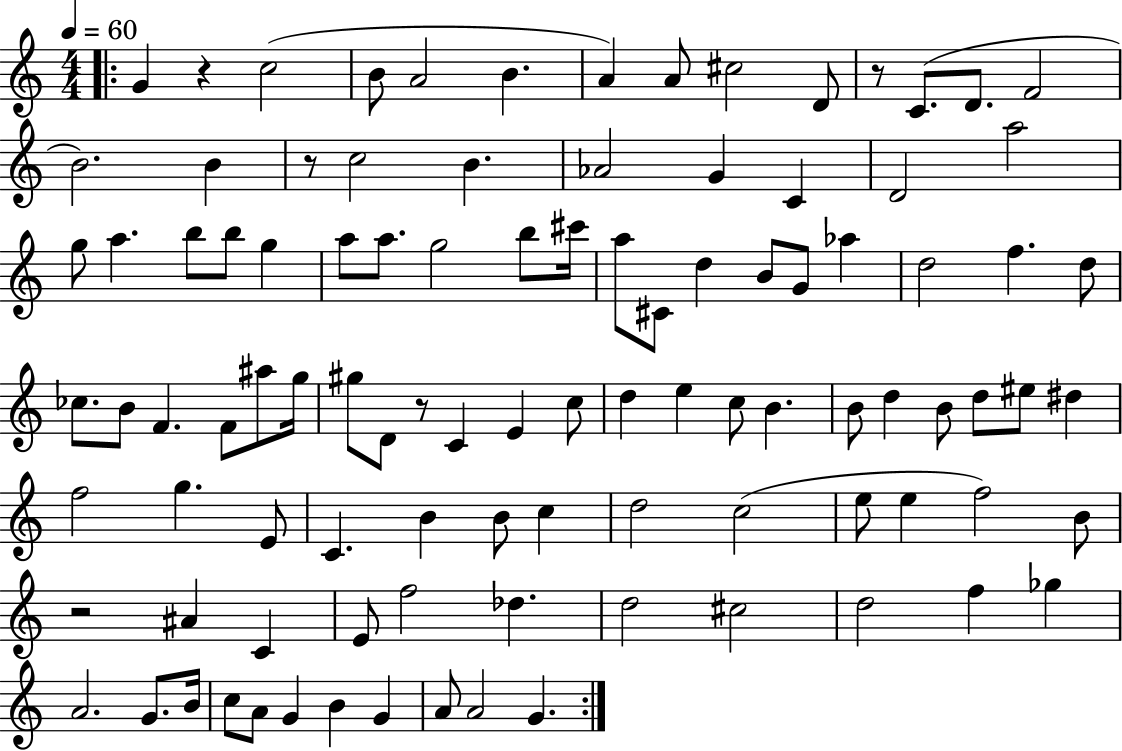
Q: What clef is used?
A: treble